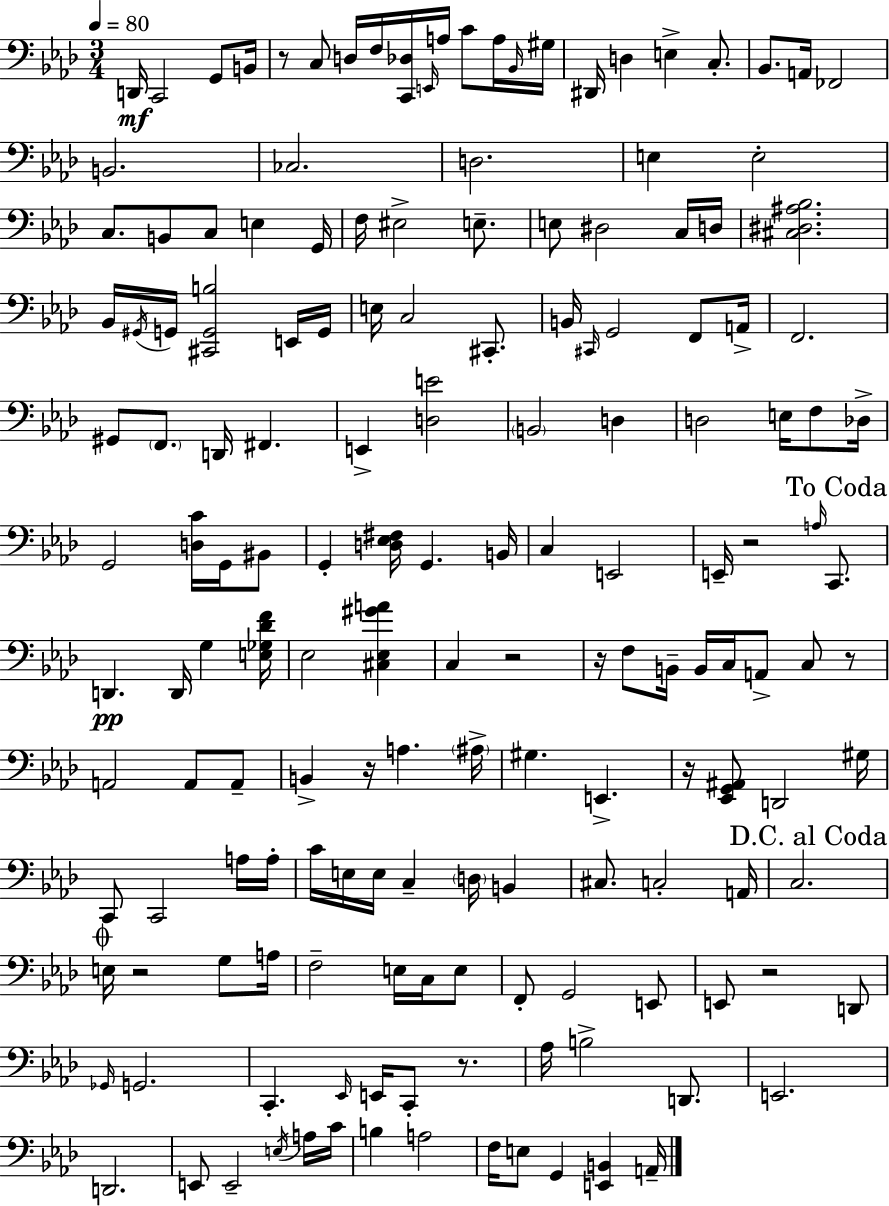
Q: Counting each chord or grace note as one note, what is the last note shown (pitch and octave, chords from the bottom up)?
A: A2